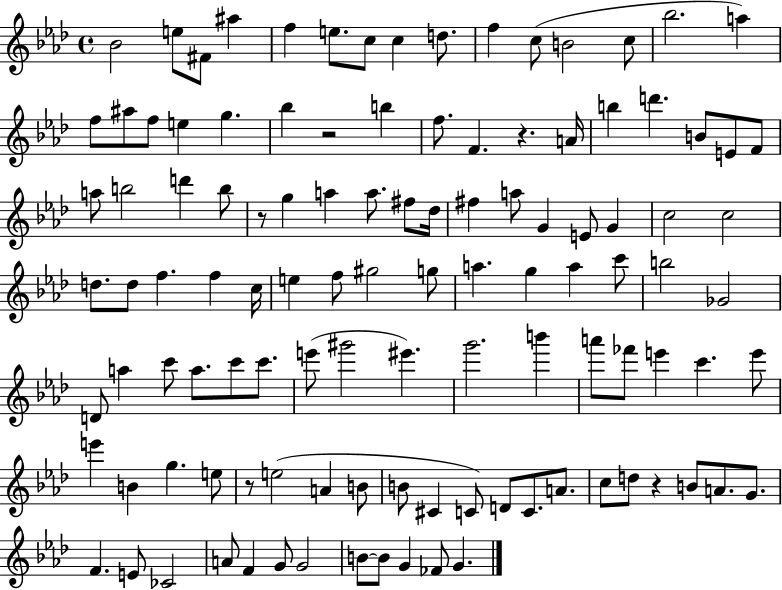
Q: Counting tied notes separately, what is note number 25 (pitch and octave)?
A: A4